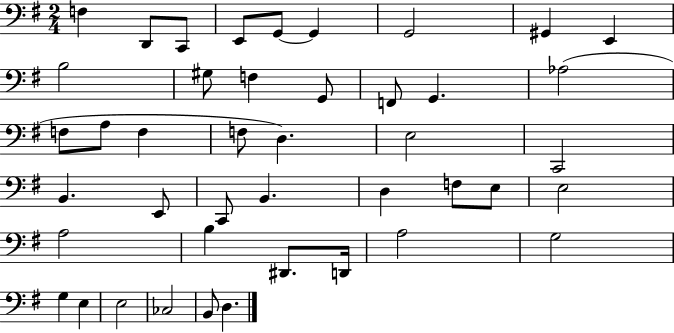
X:1
T:
M:2/4
L:1/8
K:G clef=bass
=F,2 D,, C,, | E,, G,,- G,,2 | G,,4 | ^G,,2 E,,2 |
B,4 | ^G, =F,2 =G,, | =F,, G,,3 | (_A,4 |
=F, A, =F,2 | =F, D,3) | E,4 | C,,4 |
B,,3 E,, | C,, B,,3 | D,2 =F, E, | E,4 |
A,4 | B,2 ^D,,3/2 =D,,/2 | A,4 | G,4 |
G,2 E,2 | E,4 | _C,4 | B,, D,3 |]